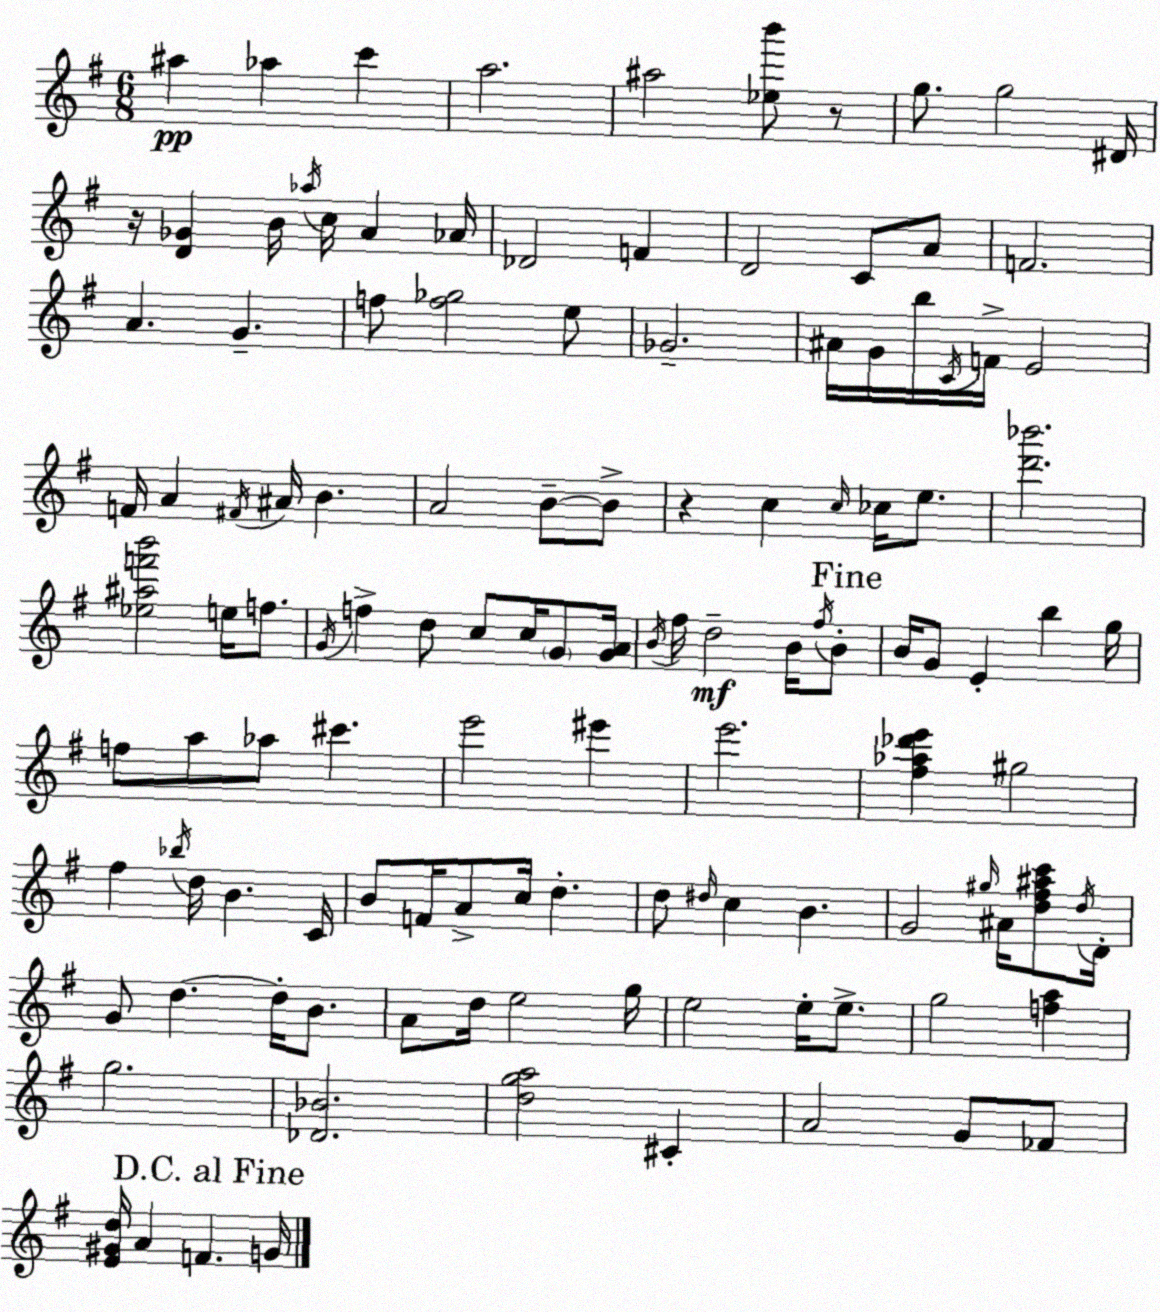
X:1
T:
M:6/8
L:1/8
K:Em
!pp!^a2 _a2 c'2 | a6 | ^a4 [_eb'] z | g3/2 g4 ^D/2 |
z/2 [D_G]2 B/2 {/_a/2} c/2 =A2 _A/2 | _D4 =F2 | D4 C A | =F6 |
A3 !tenuto!G3 | =f [=f_g]4 e | !tenuto!_G6 | ^A/2 G/2 b/2 {/C/2} !accent!=F/2 E4 |
=F/2 A2 {/^F/2} ^A/2 B3 | A4 !tenuto!B- !accent!B | z2 c2 {c/2} _c/2 e3/2 | [d'_b']6 |
[_e^a=f'b']4 =e/2 =f3/2 | {/G/2} !accent!=f2 d c c/2 G [GA]/2 | {/B/2} f/2 !mf!!tenuto!d4 B/2 {/f/2} .B "^Fine"| B/2 G .E2 b2 g/2 |
=f a _a ^c'3 | e'4 ^e'2 | e'6 | [f_a_d'e']2 ^g4 |
f2 {/_b/2} d/2 =B3 C/2 | B =F/2 !accent!A c/2 .d3 | d {^d/2} c2 B3 | G4 {^g/2} ^A/2 [df^ac'] {/d/2} .D/2 |
G d3- .d/2 B3/2 | A d/2 e4 g/2 | e4 .e/2 !accent!e3/2 | g4 [=fa]2 |
g6 | [_D_B]6 | [dga]4 .^C2 | A4 G _F |
[E^Gd]/2 A2 =F3 =G/2 "^D.C. al Fine"|]